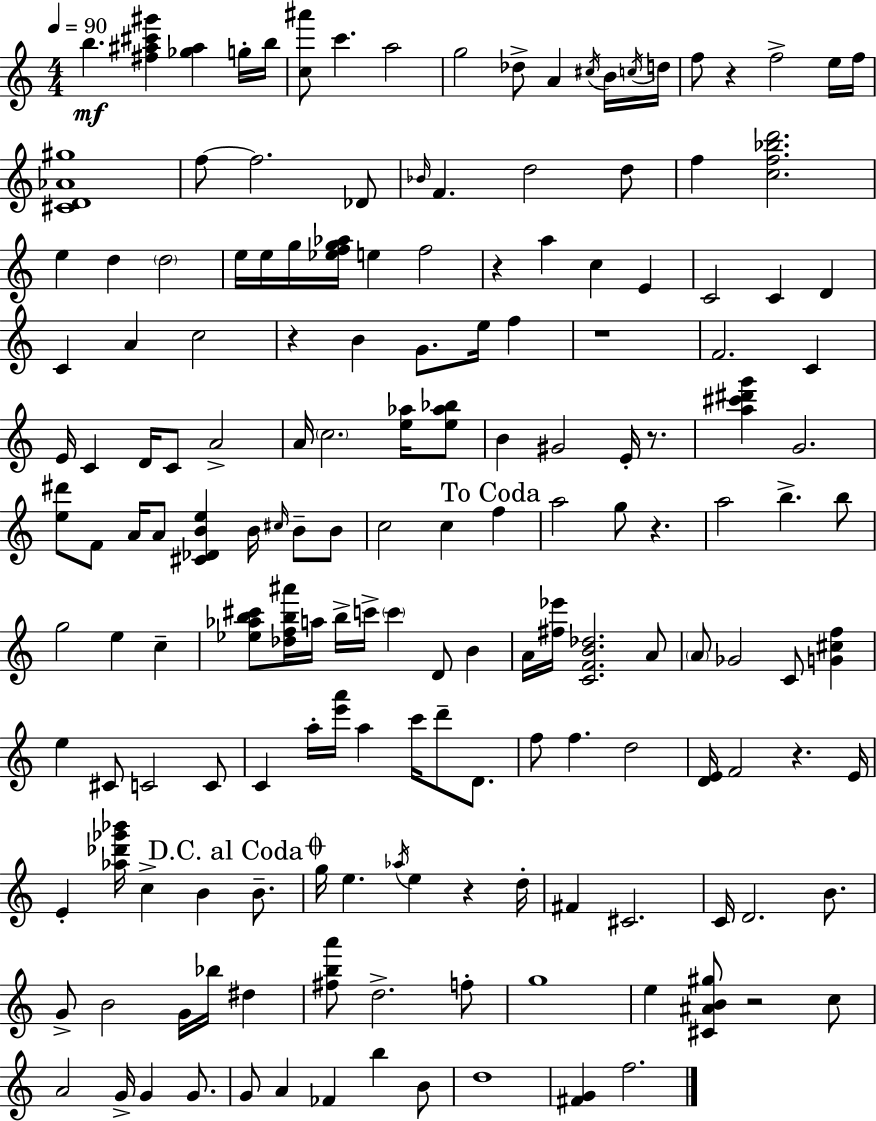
X:1
T:
M:4/4
L:1/8
Q:1/4=90
K:C
!mf!b3 [^f^a^c'^g']2 [_g^a]2 .=g/2 b/2 | [c^a'] c'3 =a4 | g4 !accent!_d A2 {/^c/2} B/2 {/=c/2} =d/2 | f z2 !accent!f4 e/2 f/2 |
[^CD_A^g]8 | f- f6 _D | {_B/2} F3 d4 d | f2 [cf_bd']6 |
e2 d2 d4 | e/2 e/2 g/2 [_efg_a]/2 =e2 f4 | z2 a2 c2 E2 | C4 C2 D2 |
C2 A2 c4 | z2 B2 G3/2 e/2 f2 | z8 | F6 C2 |
E/2 C2 D/2 C !accent!A4 | A/2 c6 [e_a]/2 [e_a_b] | B2 ^G4 .E/2 z3/2 | [a^c'^d'g']2 G6 |
[e^d'] F A/2 A [^C_DBe]2 B/2 {^c/2} !tenuto!B B | c4 c2 f2 "^To Coda"| a4 g z3 | a4 !accent!b3 b |
g4 e2 !tenuto!c2 | [_e_ab^c'] [_dfb^a']/2 =a/2 !accent!b/2 !accent!=c'/2 =c'2 =D B2 | A/2 [^f_e']/2 [C=FB_d]6 A | A _G4 C [=G^cf]2 |
e2 ^C =C4 =C | C2 .a/2 [e'a']/2 a2 c'/2 !tenuto!d' D3/2 | f f3 d4 | [DE]/2 F4 z3 E/2 |
.E2 [_a_d'_g'_b']/2 !accent!c2 =B2 !tenuto!=B3/2 "^D.C. al Coda"| !coda!g/2 e3 {/_a/2} e2 z2 .d/2 | ^F2 ^C6 | C/2 D6 B3/2 |
!accent!G B4 G/2 _b/2 ^d2 | [^fba'] !accent!d6 .=f | g8 | e2 [^C^AB^g] z4 =c |
A4 !accent!G/2 G2 G3/2 | G A2 _F2 b2 B | d8 | [^FG]2 =f6 |]